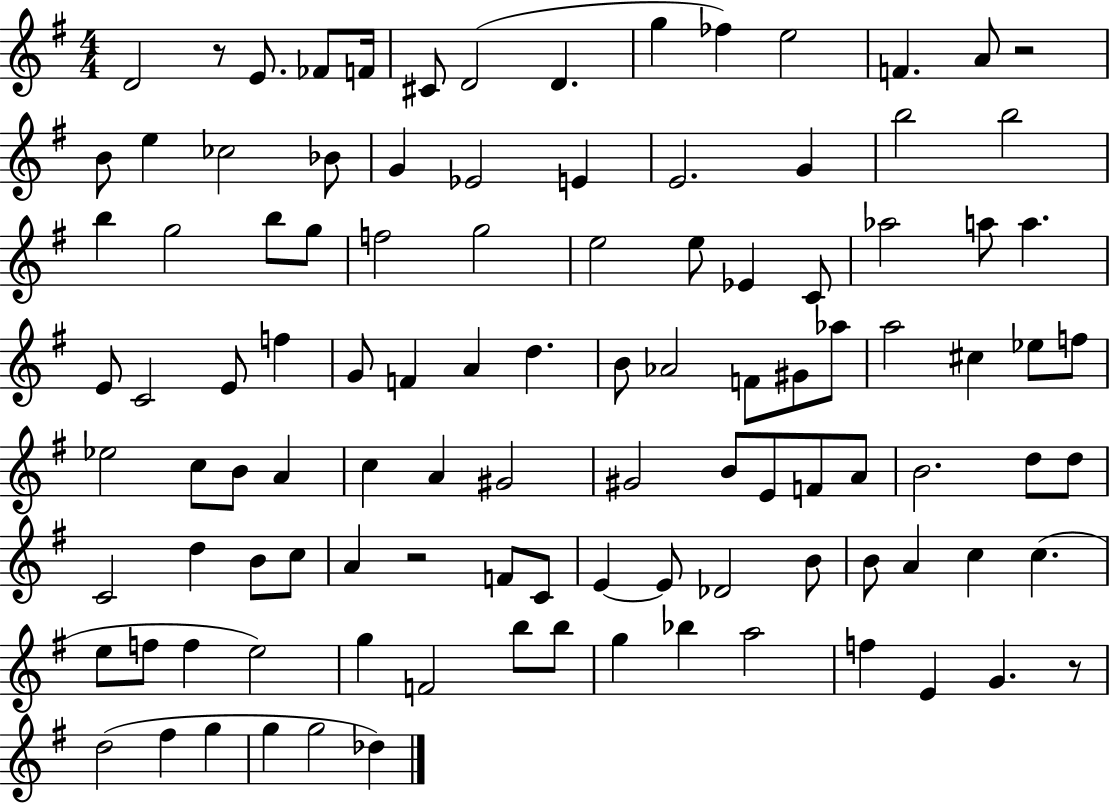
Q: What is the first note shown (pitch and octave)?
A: D4